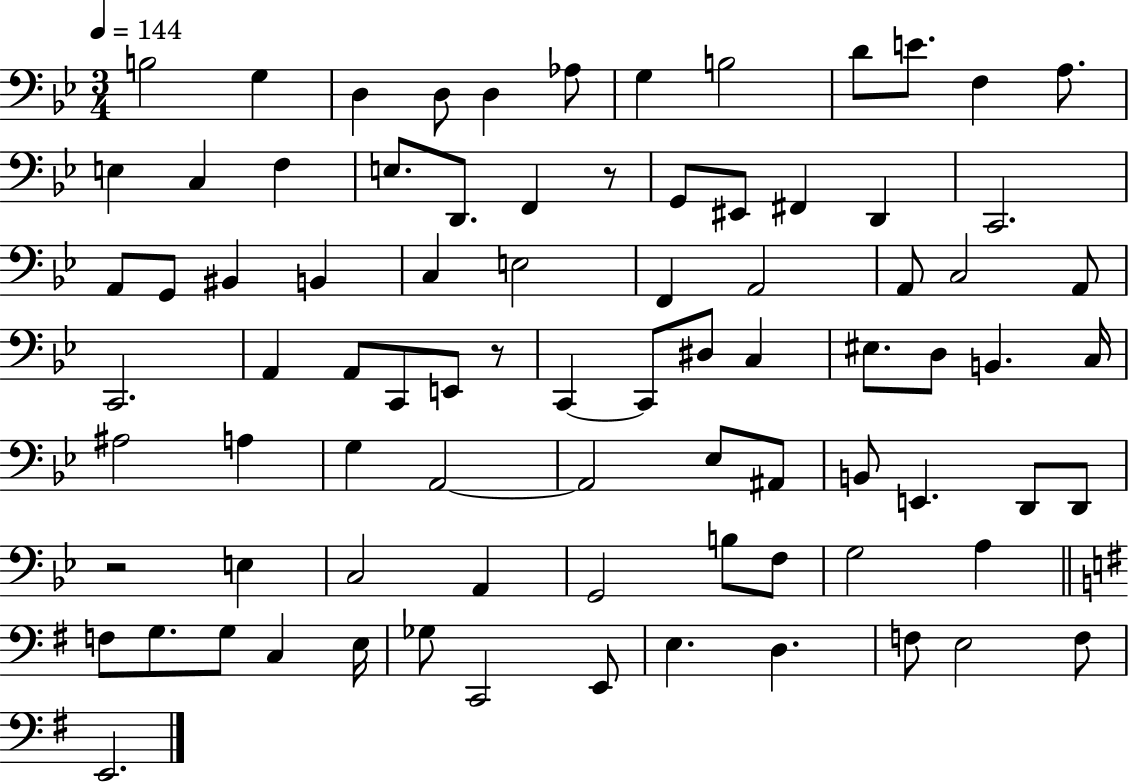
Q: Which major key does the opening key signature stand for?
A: Bb major